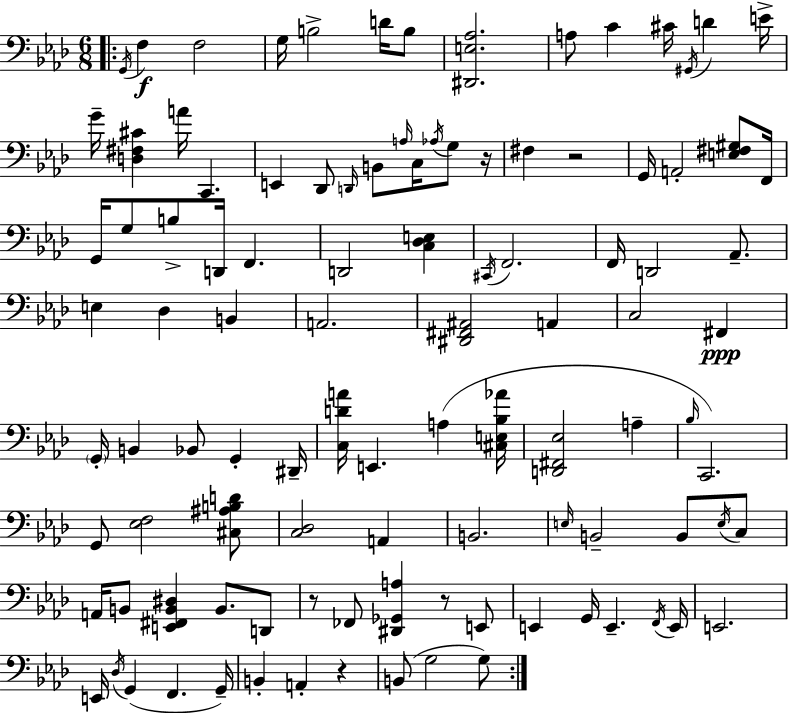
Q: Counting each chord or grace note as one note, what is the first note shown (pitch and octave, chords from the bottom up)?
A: G2